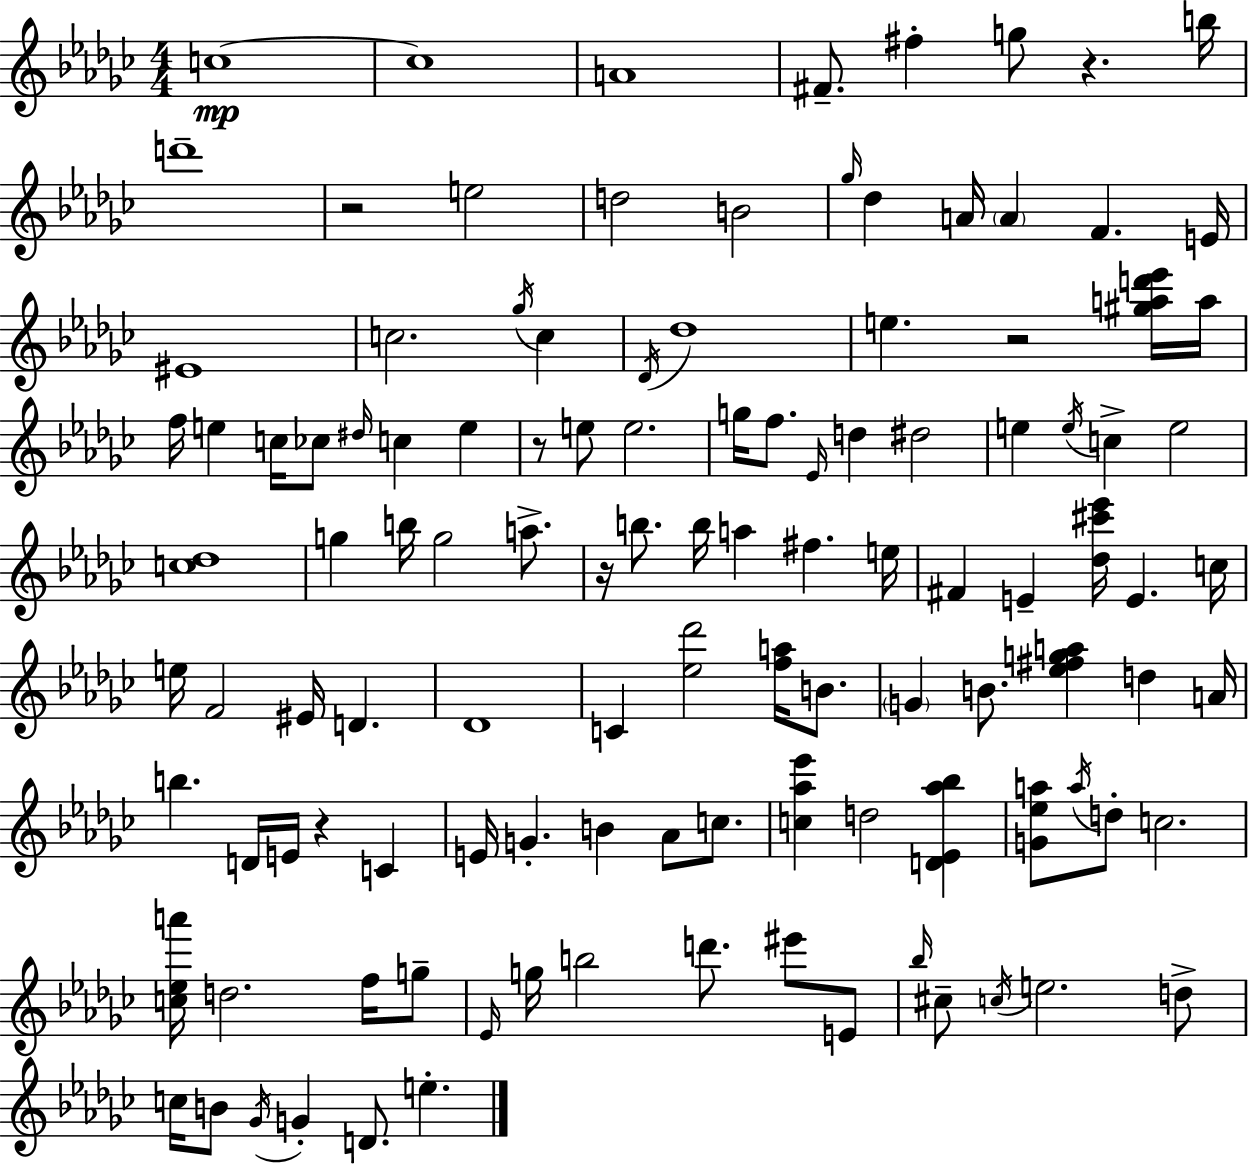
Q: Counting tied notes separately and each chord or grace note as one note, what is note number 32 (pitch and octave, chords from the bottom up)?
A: C5